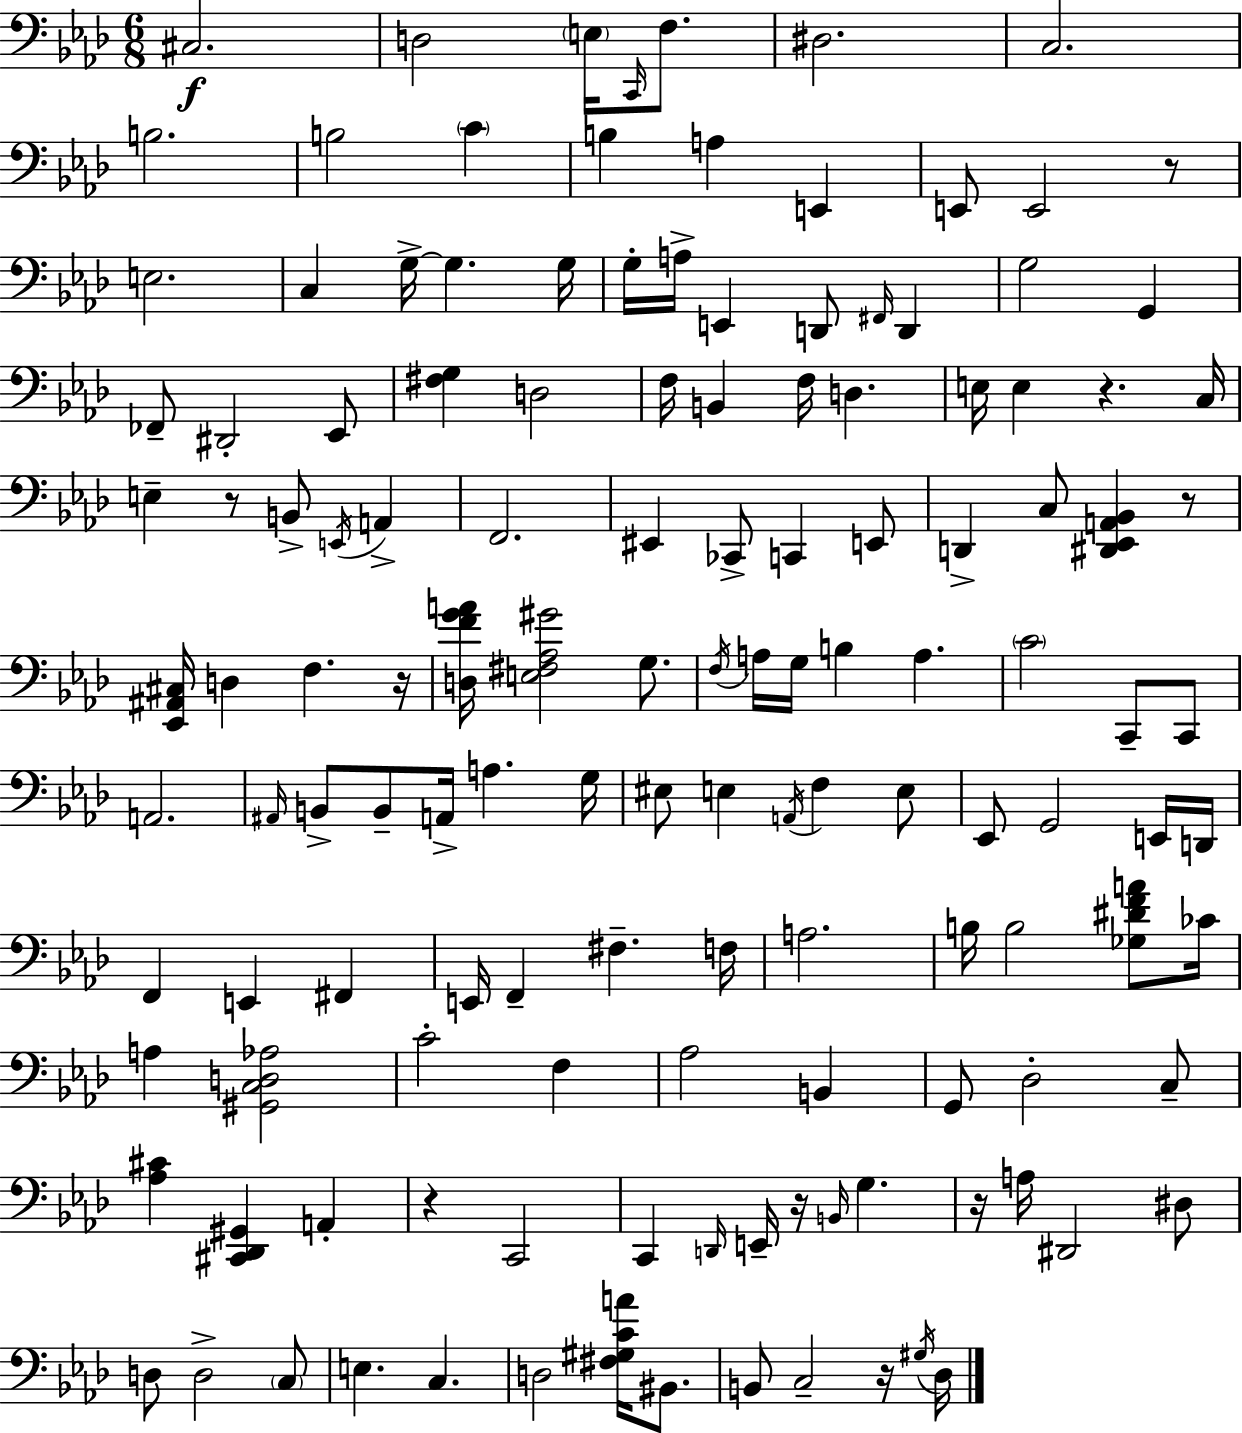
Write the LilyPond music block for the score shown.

{
  \clef bass
  \numericTimeSignature
  \time 6/8
  \key aes \major
  cis2.\f | d2 \parenthesize e16 \grace { c,16 } f8. | dis2. | c2. | \break b2. | b2 \parenthesize c'4 | b4 a4 e,4 | e,8 e,2 r8 | \break e2. | c4 g16->~ g4. g16 | g16-. a16-> e,4 d,8 \grace { fis,16 } d,4 | g2 g,4 | \break fes,8-- dis,2-. ees,8 | <fis g>4 d2 | f16 b,4 f16 d4. | e16 e4 r4. c16 | \break e4-- r8 b,8-> \acciaccatura { e,16 } a,4-> | f,2. | eis,4 ces,8-> c,4 e,8 | d,4-> c8 <dis, ees, a, bes,>4 r8 | \break <ees, ais, cis>16 d4 f4. r16 | <d f' g' a'>16 <e fis aes gis'>2 g8. | \acciaccatura { f16 } a16 g16 b4 a4. | \parenthesize c'2 c,8-- c,8 | \break a,2. | \grace { ais,16 } b,8-> b,8-- a,16-> a4. g16 | eis8 e4 \acciaccatura { a,16 } f4 e8 | ees,8 g,2 e,16 d,16 | \break f,4 e,4 fis,4 | e,16 f,4-- fis4.-- f16 | a2. | b16 b2 <ges dis' f' a'>8 ces'16 | \break a4 <gis, c d aes>2 | c'2-. f4 | aes2 b,4 | g,8 des2-. c8-- | \break <aes cis'>4 <cis, des, gis,>4 a,4-. | r4 c,2 | c,4 \grace { d,16 } e,16-- r16 \grace { b,16 } g4. | r16 a16 dis,2 dis8 | \break d8 d2-> \parenthesize c8 | e4. c4. | d2 <fis gis c' a'>16 bis,8. | b,8 c2-- r16 \acciaccatura { gis16 } des16 | \break \bar "|."
}